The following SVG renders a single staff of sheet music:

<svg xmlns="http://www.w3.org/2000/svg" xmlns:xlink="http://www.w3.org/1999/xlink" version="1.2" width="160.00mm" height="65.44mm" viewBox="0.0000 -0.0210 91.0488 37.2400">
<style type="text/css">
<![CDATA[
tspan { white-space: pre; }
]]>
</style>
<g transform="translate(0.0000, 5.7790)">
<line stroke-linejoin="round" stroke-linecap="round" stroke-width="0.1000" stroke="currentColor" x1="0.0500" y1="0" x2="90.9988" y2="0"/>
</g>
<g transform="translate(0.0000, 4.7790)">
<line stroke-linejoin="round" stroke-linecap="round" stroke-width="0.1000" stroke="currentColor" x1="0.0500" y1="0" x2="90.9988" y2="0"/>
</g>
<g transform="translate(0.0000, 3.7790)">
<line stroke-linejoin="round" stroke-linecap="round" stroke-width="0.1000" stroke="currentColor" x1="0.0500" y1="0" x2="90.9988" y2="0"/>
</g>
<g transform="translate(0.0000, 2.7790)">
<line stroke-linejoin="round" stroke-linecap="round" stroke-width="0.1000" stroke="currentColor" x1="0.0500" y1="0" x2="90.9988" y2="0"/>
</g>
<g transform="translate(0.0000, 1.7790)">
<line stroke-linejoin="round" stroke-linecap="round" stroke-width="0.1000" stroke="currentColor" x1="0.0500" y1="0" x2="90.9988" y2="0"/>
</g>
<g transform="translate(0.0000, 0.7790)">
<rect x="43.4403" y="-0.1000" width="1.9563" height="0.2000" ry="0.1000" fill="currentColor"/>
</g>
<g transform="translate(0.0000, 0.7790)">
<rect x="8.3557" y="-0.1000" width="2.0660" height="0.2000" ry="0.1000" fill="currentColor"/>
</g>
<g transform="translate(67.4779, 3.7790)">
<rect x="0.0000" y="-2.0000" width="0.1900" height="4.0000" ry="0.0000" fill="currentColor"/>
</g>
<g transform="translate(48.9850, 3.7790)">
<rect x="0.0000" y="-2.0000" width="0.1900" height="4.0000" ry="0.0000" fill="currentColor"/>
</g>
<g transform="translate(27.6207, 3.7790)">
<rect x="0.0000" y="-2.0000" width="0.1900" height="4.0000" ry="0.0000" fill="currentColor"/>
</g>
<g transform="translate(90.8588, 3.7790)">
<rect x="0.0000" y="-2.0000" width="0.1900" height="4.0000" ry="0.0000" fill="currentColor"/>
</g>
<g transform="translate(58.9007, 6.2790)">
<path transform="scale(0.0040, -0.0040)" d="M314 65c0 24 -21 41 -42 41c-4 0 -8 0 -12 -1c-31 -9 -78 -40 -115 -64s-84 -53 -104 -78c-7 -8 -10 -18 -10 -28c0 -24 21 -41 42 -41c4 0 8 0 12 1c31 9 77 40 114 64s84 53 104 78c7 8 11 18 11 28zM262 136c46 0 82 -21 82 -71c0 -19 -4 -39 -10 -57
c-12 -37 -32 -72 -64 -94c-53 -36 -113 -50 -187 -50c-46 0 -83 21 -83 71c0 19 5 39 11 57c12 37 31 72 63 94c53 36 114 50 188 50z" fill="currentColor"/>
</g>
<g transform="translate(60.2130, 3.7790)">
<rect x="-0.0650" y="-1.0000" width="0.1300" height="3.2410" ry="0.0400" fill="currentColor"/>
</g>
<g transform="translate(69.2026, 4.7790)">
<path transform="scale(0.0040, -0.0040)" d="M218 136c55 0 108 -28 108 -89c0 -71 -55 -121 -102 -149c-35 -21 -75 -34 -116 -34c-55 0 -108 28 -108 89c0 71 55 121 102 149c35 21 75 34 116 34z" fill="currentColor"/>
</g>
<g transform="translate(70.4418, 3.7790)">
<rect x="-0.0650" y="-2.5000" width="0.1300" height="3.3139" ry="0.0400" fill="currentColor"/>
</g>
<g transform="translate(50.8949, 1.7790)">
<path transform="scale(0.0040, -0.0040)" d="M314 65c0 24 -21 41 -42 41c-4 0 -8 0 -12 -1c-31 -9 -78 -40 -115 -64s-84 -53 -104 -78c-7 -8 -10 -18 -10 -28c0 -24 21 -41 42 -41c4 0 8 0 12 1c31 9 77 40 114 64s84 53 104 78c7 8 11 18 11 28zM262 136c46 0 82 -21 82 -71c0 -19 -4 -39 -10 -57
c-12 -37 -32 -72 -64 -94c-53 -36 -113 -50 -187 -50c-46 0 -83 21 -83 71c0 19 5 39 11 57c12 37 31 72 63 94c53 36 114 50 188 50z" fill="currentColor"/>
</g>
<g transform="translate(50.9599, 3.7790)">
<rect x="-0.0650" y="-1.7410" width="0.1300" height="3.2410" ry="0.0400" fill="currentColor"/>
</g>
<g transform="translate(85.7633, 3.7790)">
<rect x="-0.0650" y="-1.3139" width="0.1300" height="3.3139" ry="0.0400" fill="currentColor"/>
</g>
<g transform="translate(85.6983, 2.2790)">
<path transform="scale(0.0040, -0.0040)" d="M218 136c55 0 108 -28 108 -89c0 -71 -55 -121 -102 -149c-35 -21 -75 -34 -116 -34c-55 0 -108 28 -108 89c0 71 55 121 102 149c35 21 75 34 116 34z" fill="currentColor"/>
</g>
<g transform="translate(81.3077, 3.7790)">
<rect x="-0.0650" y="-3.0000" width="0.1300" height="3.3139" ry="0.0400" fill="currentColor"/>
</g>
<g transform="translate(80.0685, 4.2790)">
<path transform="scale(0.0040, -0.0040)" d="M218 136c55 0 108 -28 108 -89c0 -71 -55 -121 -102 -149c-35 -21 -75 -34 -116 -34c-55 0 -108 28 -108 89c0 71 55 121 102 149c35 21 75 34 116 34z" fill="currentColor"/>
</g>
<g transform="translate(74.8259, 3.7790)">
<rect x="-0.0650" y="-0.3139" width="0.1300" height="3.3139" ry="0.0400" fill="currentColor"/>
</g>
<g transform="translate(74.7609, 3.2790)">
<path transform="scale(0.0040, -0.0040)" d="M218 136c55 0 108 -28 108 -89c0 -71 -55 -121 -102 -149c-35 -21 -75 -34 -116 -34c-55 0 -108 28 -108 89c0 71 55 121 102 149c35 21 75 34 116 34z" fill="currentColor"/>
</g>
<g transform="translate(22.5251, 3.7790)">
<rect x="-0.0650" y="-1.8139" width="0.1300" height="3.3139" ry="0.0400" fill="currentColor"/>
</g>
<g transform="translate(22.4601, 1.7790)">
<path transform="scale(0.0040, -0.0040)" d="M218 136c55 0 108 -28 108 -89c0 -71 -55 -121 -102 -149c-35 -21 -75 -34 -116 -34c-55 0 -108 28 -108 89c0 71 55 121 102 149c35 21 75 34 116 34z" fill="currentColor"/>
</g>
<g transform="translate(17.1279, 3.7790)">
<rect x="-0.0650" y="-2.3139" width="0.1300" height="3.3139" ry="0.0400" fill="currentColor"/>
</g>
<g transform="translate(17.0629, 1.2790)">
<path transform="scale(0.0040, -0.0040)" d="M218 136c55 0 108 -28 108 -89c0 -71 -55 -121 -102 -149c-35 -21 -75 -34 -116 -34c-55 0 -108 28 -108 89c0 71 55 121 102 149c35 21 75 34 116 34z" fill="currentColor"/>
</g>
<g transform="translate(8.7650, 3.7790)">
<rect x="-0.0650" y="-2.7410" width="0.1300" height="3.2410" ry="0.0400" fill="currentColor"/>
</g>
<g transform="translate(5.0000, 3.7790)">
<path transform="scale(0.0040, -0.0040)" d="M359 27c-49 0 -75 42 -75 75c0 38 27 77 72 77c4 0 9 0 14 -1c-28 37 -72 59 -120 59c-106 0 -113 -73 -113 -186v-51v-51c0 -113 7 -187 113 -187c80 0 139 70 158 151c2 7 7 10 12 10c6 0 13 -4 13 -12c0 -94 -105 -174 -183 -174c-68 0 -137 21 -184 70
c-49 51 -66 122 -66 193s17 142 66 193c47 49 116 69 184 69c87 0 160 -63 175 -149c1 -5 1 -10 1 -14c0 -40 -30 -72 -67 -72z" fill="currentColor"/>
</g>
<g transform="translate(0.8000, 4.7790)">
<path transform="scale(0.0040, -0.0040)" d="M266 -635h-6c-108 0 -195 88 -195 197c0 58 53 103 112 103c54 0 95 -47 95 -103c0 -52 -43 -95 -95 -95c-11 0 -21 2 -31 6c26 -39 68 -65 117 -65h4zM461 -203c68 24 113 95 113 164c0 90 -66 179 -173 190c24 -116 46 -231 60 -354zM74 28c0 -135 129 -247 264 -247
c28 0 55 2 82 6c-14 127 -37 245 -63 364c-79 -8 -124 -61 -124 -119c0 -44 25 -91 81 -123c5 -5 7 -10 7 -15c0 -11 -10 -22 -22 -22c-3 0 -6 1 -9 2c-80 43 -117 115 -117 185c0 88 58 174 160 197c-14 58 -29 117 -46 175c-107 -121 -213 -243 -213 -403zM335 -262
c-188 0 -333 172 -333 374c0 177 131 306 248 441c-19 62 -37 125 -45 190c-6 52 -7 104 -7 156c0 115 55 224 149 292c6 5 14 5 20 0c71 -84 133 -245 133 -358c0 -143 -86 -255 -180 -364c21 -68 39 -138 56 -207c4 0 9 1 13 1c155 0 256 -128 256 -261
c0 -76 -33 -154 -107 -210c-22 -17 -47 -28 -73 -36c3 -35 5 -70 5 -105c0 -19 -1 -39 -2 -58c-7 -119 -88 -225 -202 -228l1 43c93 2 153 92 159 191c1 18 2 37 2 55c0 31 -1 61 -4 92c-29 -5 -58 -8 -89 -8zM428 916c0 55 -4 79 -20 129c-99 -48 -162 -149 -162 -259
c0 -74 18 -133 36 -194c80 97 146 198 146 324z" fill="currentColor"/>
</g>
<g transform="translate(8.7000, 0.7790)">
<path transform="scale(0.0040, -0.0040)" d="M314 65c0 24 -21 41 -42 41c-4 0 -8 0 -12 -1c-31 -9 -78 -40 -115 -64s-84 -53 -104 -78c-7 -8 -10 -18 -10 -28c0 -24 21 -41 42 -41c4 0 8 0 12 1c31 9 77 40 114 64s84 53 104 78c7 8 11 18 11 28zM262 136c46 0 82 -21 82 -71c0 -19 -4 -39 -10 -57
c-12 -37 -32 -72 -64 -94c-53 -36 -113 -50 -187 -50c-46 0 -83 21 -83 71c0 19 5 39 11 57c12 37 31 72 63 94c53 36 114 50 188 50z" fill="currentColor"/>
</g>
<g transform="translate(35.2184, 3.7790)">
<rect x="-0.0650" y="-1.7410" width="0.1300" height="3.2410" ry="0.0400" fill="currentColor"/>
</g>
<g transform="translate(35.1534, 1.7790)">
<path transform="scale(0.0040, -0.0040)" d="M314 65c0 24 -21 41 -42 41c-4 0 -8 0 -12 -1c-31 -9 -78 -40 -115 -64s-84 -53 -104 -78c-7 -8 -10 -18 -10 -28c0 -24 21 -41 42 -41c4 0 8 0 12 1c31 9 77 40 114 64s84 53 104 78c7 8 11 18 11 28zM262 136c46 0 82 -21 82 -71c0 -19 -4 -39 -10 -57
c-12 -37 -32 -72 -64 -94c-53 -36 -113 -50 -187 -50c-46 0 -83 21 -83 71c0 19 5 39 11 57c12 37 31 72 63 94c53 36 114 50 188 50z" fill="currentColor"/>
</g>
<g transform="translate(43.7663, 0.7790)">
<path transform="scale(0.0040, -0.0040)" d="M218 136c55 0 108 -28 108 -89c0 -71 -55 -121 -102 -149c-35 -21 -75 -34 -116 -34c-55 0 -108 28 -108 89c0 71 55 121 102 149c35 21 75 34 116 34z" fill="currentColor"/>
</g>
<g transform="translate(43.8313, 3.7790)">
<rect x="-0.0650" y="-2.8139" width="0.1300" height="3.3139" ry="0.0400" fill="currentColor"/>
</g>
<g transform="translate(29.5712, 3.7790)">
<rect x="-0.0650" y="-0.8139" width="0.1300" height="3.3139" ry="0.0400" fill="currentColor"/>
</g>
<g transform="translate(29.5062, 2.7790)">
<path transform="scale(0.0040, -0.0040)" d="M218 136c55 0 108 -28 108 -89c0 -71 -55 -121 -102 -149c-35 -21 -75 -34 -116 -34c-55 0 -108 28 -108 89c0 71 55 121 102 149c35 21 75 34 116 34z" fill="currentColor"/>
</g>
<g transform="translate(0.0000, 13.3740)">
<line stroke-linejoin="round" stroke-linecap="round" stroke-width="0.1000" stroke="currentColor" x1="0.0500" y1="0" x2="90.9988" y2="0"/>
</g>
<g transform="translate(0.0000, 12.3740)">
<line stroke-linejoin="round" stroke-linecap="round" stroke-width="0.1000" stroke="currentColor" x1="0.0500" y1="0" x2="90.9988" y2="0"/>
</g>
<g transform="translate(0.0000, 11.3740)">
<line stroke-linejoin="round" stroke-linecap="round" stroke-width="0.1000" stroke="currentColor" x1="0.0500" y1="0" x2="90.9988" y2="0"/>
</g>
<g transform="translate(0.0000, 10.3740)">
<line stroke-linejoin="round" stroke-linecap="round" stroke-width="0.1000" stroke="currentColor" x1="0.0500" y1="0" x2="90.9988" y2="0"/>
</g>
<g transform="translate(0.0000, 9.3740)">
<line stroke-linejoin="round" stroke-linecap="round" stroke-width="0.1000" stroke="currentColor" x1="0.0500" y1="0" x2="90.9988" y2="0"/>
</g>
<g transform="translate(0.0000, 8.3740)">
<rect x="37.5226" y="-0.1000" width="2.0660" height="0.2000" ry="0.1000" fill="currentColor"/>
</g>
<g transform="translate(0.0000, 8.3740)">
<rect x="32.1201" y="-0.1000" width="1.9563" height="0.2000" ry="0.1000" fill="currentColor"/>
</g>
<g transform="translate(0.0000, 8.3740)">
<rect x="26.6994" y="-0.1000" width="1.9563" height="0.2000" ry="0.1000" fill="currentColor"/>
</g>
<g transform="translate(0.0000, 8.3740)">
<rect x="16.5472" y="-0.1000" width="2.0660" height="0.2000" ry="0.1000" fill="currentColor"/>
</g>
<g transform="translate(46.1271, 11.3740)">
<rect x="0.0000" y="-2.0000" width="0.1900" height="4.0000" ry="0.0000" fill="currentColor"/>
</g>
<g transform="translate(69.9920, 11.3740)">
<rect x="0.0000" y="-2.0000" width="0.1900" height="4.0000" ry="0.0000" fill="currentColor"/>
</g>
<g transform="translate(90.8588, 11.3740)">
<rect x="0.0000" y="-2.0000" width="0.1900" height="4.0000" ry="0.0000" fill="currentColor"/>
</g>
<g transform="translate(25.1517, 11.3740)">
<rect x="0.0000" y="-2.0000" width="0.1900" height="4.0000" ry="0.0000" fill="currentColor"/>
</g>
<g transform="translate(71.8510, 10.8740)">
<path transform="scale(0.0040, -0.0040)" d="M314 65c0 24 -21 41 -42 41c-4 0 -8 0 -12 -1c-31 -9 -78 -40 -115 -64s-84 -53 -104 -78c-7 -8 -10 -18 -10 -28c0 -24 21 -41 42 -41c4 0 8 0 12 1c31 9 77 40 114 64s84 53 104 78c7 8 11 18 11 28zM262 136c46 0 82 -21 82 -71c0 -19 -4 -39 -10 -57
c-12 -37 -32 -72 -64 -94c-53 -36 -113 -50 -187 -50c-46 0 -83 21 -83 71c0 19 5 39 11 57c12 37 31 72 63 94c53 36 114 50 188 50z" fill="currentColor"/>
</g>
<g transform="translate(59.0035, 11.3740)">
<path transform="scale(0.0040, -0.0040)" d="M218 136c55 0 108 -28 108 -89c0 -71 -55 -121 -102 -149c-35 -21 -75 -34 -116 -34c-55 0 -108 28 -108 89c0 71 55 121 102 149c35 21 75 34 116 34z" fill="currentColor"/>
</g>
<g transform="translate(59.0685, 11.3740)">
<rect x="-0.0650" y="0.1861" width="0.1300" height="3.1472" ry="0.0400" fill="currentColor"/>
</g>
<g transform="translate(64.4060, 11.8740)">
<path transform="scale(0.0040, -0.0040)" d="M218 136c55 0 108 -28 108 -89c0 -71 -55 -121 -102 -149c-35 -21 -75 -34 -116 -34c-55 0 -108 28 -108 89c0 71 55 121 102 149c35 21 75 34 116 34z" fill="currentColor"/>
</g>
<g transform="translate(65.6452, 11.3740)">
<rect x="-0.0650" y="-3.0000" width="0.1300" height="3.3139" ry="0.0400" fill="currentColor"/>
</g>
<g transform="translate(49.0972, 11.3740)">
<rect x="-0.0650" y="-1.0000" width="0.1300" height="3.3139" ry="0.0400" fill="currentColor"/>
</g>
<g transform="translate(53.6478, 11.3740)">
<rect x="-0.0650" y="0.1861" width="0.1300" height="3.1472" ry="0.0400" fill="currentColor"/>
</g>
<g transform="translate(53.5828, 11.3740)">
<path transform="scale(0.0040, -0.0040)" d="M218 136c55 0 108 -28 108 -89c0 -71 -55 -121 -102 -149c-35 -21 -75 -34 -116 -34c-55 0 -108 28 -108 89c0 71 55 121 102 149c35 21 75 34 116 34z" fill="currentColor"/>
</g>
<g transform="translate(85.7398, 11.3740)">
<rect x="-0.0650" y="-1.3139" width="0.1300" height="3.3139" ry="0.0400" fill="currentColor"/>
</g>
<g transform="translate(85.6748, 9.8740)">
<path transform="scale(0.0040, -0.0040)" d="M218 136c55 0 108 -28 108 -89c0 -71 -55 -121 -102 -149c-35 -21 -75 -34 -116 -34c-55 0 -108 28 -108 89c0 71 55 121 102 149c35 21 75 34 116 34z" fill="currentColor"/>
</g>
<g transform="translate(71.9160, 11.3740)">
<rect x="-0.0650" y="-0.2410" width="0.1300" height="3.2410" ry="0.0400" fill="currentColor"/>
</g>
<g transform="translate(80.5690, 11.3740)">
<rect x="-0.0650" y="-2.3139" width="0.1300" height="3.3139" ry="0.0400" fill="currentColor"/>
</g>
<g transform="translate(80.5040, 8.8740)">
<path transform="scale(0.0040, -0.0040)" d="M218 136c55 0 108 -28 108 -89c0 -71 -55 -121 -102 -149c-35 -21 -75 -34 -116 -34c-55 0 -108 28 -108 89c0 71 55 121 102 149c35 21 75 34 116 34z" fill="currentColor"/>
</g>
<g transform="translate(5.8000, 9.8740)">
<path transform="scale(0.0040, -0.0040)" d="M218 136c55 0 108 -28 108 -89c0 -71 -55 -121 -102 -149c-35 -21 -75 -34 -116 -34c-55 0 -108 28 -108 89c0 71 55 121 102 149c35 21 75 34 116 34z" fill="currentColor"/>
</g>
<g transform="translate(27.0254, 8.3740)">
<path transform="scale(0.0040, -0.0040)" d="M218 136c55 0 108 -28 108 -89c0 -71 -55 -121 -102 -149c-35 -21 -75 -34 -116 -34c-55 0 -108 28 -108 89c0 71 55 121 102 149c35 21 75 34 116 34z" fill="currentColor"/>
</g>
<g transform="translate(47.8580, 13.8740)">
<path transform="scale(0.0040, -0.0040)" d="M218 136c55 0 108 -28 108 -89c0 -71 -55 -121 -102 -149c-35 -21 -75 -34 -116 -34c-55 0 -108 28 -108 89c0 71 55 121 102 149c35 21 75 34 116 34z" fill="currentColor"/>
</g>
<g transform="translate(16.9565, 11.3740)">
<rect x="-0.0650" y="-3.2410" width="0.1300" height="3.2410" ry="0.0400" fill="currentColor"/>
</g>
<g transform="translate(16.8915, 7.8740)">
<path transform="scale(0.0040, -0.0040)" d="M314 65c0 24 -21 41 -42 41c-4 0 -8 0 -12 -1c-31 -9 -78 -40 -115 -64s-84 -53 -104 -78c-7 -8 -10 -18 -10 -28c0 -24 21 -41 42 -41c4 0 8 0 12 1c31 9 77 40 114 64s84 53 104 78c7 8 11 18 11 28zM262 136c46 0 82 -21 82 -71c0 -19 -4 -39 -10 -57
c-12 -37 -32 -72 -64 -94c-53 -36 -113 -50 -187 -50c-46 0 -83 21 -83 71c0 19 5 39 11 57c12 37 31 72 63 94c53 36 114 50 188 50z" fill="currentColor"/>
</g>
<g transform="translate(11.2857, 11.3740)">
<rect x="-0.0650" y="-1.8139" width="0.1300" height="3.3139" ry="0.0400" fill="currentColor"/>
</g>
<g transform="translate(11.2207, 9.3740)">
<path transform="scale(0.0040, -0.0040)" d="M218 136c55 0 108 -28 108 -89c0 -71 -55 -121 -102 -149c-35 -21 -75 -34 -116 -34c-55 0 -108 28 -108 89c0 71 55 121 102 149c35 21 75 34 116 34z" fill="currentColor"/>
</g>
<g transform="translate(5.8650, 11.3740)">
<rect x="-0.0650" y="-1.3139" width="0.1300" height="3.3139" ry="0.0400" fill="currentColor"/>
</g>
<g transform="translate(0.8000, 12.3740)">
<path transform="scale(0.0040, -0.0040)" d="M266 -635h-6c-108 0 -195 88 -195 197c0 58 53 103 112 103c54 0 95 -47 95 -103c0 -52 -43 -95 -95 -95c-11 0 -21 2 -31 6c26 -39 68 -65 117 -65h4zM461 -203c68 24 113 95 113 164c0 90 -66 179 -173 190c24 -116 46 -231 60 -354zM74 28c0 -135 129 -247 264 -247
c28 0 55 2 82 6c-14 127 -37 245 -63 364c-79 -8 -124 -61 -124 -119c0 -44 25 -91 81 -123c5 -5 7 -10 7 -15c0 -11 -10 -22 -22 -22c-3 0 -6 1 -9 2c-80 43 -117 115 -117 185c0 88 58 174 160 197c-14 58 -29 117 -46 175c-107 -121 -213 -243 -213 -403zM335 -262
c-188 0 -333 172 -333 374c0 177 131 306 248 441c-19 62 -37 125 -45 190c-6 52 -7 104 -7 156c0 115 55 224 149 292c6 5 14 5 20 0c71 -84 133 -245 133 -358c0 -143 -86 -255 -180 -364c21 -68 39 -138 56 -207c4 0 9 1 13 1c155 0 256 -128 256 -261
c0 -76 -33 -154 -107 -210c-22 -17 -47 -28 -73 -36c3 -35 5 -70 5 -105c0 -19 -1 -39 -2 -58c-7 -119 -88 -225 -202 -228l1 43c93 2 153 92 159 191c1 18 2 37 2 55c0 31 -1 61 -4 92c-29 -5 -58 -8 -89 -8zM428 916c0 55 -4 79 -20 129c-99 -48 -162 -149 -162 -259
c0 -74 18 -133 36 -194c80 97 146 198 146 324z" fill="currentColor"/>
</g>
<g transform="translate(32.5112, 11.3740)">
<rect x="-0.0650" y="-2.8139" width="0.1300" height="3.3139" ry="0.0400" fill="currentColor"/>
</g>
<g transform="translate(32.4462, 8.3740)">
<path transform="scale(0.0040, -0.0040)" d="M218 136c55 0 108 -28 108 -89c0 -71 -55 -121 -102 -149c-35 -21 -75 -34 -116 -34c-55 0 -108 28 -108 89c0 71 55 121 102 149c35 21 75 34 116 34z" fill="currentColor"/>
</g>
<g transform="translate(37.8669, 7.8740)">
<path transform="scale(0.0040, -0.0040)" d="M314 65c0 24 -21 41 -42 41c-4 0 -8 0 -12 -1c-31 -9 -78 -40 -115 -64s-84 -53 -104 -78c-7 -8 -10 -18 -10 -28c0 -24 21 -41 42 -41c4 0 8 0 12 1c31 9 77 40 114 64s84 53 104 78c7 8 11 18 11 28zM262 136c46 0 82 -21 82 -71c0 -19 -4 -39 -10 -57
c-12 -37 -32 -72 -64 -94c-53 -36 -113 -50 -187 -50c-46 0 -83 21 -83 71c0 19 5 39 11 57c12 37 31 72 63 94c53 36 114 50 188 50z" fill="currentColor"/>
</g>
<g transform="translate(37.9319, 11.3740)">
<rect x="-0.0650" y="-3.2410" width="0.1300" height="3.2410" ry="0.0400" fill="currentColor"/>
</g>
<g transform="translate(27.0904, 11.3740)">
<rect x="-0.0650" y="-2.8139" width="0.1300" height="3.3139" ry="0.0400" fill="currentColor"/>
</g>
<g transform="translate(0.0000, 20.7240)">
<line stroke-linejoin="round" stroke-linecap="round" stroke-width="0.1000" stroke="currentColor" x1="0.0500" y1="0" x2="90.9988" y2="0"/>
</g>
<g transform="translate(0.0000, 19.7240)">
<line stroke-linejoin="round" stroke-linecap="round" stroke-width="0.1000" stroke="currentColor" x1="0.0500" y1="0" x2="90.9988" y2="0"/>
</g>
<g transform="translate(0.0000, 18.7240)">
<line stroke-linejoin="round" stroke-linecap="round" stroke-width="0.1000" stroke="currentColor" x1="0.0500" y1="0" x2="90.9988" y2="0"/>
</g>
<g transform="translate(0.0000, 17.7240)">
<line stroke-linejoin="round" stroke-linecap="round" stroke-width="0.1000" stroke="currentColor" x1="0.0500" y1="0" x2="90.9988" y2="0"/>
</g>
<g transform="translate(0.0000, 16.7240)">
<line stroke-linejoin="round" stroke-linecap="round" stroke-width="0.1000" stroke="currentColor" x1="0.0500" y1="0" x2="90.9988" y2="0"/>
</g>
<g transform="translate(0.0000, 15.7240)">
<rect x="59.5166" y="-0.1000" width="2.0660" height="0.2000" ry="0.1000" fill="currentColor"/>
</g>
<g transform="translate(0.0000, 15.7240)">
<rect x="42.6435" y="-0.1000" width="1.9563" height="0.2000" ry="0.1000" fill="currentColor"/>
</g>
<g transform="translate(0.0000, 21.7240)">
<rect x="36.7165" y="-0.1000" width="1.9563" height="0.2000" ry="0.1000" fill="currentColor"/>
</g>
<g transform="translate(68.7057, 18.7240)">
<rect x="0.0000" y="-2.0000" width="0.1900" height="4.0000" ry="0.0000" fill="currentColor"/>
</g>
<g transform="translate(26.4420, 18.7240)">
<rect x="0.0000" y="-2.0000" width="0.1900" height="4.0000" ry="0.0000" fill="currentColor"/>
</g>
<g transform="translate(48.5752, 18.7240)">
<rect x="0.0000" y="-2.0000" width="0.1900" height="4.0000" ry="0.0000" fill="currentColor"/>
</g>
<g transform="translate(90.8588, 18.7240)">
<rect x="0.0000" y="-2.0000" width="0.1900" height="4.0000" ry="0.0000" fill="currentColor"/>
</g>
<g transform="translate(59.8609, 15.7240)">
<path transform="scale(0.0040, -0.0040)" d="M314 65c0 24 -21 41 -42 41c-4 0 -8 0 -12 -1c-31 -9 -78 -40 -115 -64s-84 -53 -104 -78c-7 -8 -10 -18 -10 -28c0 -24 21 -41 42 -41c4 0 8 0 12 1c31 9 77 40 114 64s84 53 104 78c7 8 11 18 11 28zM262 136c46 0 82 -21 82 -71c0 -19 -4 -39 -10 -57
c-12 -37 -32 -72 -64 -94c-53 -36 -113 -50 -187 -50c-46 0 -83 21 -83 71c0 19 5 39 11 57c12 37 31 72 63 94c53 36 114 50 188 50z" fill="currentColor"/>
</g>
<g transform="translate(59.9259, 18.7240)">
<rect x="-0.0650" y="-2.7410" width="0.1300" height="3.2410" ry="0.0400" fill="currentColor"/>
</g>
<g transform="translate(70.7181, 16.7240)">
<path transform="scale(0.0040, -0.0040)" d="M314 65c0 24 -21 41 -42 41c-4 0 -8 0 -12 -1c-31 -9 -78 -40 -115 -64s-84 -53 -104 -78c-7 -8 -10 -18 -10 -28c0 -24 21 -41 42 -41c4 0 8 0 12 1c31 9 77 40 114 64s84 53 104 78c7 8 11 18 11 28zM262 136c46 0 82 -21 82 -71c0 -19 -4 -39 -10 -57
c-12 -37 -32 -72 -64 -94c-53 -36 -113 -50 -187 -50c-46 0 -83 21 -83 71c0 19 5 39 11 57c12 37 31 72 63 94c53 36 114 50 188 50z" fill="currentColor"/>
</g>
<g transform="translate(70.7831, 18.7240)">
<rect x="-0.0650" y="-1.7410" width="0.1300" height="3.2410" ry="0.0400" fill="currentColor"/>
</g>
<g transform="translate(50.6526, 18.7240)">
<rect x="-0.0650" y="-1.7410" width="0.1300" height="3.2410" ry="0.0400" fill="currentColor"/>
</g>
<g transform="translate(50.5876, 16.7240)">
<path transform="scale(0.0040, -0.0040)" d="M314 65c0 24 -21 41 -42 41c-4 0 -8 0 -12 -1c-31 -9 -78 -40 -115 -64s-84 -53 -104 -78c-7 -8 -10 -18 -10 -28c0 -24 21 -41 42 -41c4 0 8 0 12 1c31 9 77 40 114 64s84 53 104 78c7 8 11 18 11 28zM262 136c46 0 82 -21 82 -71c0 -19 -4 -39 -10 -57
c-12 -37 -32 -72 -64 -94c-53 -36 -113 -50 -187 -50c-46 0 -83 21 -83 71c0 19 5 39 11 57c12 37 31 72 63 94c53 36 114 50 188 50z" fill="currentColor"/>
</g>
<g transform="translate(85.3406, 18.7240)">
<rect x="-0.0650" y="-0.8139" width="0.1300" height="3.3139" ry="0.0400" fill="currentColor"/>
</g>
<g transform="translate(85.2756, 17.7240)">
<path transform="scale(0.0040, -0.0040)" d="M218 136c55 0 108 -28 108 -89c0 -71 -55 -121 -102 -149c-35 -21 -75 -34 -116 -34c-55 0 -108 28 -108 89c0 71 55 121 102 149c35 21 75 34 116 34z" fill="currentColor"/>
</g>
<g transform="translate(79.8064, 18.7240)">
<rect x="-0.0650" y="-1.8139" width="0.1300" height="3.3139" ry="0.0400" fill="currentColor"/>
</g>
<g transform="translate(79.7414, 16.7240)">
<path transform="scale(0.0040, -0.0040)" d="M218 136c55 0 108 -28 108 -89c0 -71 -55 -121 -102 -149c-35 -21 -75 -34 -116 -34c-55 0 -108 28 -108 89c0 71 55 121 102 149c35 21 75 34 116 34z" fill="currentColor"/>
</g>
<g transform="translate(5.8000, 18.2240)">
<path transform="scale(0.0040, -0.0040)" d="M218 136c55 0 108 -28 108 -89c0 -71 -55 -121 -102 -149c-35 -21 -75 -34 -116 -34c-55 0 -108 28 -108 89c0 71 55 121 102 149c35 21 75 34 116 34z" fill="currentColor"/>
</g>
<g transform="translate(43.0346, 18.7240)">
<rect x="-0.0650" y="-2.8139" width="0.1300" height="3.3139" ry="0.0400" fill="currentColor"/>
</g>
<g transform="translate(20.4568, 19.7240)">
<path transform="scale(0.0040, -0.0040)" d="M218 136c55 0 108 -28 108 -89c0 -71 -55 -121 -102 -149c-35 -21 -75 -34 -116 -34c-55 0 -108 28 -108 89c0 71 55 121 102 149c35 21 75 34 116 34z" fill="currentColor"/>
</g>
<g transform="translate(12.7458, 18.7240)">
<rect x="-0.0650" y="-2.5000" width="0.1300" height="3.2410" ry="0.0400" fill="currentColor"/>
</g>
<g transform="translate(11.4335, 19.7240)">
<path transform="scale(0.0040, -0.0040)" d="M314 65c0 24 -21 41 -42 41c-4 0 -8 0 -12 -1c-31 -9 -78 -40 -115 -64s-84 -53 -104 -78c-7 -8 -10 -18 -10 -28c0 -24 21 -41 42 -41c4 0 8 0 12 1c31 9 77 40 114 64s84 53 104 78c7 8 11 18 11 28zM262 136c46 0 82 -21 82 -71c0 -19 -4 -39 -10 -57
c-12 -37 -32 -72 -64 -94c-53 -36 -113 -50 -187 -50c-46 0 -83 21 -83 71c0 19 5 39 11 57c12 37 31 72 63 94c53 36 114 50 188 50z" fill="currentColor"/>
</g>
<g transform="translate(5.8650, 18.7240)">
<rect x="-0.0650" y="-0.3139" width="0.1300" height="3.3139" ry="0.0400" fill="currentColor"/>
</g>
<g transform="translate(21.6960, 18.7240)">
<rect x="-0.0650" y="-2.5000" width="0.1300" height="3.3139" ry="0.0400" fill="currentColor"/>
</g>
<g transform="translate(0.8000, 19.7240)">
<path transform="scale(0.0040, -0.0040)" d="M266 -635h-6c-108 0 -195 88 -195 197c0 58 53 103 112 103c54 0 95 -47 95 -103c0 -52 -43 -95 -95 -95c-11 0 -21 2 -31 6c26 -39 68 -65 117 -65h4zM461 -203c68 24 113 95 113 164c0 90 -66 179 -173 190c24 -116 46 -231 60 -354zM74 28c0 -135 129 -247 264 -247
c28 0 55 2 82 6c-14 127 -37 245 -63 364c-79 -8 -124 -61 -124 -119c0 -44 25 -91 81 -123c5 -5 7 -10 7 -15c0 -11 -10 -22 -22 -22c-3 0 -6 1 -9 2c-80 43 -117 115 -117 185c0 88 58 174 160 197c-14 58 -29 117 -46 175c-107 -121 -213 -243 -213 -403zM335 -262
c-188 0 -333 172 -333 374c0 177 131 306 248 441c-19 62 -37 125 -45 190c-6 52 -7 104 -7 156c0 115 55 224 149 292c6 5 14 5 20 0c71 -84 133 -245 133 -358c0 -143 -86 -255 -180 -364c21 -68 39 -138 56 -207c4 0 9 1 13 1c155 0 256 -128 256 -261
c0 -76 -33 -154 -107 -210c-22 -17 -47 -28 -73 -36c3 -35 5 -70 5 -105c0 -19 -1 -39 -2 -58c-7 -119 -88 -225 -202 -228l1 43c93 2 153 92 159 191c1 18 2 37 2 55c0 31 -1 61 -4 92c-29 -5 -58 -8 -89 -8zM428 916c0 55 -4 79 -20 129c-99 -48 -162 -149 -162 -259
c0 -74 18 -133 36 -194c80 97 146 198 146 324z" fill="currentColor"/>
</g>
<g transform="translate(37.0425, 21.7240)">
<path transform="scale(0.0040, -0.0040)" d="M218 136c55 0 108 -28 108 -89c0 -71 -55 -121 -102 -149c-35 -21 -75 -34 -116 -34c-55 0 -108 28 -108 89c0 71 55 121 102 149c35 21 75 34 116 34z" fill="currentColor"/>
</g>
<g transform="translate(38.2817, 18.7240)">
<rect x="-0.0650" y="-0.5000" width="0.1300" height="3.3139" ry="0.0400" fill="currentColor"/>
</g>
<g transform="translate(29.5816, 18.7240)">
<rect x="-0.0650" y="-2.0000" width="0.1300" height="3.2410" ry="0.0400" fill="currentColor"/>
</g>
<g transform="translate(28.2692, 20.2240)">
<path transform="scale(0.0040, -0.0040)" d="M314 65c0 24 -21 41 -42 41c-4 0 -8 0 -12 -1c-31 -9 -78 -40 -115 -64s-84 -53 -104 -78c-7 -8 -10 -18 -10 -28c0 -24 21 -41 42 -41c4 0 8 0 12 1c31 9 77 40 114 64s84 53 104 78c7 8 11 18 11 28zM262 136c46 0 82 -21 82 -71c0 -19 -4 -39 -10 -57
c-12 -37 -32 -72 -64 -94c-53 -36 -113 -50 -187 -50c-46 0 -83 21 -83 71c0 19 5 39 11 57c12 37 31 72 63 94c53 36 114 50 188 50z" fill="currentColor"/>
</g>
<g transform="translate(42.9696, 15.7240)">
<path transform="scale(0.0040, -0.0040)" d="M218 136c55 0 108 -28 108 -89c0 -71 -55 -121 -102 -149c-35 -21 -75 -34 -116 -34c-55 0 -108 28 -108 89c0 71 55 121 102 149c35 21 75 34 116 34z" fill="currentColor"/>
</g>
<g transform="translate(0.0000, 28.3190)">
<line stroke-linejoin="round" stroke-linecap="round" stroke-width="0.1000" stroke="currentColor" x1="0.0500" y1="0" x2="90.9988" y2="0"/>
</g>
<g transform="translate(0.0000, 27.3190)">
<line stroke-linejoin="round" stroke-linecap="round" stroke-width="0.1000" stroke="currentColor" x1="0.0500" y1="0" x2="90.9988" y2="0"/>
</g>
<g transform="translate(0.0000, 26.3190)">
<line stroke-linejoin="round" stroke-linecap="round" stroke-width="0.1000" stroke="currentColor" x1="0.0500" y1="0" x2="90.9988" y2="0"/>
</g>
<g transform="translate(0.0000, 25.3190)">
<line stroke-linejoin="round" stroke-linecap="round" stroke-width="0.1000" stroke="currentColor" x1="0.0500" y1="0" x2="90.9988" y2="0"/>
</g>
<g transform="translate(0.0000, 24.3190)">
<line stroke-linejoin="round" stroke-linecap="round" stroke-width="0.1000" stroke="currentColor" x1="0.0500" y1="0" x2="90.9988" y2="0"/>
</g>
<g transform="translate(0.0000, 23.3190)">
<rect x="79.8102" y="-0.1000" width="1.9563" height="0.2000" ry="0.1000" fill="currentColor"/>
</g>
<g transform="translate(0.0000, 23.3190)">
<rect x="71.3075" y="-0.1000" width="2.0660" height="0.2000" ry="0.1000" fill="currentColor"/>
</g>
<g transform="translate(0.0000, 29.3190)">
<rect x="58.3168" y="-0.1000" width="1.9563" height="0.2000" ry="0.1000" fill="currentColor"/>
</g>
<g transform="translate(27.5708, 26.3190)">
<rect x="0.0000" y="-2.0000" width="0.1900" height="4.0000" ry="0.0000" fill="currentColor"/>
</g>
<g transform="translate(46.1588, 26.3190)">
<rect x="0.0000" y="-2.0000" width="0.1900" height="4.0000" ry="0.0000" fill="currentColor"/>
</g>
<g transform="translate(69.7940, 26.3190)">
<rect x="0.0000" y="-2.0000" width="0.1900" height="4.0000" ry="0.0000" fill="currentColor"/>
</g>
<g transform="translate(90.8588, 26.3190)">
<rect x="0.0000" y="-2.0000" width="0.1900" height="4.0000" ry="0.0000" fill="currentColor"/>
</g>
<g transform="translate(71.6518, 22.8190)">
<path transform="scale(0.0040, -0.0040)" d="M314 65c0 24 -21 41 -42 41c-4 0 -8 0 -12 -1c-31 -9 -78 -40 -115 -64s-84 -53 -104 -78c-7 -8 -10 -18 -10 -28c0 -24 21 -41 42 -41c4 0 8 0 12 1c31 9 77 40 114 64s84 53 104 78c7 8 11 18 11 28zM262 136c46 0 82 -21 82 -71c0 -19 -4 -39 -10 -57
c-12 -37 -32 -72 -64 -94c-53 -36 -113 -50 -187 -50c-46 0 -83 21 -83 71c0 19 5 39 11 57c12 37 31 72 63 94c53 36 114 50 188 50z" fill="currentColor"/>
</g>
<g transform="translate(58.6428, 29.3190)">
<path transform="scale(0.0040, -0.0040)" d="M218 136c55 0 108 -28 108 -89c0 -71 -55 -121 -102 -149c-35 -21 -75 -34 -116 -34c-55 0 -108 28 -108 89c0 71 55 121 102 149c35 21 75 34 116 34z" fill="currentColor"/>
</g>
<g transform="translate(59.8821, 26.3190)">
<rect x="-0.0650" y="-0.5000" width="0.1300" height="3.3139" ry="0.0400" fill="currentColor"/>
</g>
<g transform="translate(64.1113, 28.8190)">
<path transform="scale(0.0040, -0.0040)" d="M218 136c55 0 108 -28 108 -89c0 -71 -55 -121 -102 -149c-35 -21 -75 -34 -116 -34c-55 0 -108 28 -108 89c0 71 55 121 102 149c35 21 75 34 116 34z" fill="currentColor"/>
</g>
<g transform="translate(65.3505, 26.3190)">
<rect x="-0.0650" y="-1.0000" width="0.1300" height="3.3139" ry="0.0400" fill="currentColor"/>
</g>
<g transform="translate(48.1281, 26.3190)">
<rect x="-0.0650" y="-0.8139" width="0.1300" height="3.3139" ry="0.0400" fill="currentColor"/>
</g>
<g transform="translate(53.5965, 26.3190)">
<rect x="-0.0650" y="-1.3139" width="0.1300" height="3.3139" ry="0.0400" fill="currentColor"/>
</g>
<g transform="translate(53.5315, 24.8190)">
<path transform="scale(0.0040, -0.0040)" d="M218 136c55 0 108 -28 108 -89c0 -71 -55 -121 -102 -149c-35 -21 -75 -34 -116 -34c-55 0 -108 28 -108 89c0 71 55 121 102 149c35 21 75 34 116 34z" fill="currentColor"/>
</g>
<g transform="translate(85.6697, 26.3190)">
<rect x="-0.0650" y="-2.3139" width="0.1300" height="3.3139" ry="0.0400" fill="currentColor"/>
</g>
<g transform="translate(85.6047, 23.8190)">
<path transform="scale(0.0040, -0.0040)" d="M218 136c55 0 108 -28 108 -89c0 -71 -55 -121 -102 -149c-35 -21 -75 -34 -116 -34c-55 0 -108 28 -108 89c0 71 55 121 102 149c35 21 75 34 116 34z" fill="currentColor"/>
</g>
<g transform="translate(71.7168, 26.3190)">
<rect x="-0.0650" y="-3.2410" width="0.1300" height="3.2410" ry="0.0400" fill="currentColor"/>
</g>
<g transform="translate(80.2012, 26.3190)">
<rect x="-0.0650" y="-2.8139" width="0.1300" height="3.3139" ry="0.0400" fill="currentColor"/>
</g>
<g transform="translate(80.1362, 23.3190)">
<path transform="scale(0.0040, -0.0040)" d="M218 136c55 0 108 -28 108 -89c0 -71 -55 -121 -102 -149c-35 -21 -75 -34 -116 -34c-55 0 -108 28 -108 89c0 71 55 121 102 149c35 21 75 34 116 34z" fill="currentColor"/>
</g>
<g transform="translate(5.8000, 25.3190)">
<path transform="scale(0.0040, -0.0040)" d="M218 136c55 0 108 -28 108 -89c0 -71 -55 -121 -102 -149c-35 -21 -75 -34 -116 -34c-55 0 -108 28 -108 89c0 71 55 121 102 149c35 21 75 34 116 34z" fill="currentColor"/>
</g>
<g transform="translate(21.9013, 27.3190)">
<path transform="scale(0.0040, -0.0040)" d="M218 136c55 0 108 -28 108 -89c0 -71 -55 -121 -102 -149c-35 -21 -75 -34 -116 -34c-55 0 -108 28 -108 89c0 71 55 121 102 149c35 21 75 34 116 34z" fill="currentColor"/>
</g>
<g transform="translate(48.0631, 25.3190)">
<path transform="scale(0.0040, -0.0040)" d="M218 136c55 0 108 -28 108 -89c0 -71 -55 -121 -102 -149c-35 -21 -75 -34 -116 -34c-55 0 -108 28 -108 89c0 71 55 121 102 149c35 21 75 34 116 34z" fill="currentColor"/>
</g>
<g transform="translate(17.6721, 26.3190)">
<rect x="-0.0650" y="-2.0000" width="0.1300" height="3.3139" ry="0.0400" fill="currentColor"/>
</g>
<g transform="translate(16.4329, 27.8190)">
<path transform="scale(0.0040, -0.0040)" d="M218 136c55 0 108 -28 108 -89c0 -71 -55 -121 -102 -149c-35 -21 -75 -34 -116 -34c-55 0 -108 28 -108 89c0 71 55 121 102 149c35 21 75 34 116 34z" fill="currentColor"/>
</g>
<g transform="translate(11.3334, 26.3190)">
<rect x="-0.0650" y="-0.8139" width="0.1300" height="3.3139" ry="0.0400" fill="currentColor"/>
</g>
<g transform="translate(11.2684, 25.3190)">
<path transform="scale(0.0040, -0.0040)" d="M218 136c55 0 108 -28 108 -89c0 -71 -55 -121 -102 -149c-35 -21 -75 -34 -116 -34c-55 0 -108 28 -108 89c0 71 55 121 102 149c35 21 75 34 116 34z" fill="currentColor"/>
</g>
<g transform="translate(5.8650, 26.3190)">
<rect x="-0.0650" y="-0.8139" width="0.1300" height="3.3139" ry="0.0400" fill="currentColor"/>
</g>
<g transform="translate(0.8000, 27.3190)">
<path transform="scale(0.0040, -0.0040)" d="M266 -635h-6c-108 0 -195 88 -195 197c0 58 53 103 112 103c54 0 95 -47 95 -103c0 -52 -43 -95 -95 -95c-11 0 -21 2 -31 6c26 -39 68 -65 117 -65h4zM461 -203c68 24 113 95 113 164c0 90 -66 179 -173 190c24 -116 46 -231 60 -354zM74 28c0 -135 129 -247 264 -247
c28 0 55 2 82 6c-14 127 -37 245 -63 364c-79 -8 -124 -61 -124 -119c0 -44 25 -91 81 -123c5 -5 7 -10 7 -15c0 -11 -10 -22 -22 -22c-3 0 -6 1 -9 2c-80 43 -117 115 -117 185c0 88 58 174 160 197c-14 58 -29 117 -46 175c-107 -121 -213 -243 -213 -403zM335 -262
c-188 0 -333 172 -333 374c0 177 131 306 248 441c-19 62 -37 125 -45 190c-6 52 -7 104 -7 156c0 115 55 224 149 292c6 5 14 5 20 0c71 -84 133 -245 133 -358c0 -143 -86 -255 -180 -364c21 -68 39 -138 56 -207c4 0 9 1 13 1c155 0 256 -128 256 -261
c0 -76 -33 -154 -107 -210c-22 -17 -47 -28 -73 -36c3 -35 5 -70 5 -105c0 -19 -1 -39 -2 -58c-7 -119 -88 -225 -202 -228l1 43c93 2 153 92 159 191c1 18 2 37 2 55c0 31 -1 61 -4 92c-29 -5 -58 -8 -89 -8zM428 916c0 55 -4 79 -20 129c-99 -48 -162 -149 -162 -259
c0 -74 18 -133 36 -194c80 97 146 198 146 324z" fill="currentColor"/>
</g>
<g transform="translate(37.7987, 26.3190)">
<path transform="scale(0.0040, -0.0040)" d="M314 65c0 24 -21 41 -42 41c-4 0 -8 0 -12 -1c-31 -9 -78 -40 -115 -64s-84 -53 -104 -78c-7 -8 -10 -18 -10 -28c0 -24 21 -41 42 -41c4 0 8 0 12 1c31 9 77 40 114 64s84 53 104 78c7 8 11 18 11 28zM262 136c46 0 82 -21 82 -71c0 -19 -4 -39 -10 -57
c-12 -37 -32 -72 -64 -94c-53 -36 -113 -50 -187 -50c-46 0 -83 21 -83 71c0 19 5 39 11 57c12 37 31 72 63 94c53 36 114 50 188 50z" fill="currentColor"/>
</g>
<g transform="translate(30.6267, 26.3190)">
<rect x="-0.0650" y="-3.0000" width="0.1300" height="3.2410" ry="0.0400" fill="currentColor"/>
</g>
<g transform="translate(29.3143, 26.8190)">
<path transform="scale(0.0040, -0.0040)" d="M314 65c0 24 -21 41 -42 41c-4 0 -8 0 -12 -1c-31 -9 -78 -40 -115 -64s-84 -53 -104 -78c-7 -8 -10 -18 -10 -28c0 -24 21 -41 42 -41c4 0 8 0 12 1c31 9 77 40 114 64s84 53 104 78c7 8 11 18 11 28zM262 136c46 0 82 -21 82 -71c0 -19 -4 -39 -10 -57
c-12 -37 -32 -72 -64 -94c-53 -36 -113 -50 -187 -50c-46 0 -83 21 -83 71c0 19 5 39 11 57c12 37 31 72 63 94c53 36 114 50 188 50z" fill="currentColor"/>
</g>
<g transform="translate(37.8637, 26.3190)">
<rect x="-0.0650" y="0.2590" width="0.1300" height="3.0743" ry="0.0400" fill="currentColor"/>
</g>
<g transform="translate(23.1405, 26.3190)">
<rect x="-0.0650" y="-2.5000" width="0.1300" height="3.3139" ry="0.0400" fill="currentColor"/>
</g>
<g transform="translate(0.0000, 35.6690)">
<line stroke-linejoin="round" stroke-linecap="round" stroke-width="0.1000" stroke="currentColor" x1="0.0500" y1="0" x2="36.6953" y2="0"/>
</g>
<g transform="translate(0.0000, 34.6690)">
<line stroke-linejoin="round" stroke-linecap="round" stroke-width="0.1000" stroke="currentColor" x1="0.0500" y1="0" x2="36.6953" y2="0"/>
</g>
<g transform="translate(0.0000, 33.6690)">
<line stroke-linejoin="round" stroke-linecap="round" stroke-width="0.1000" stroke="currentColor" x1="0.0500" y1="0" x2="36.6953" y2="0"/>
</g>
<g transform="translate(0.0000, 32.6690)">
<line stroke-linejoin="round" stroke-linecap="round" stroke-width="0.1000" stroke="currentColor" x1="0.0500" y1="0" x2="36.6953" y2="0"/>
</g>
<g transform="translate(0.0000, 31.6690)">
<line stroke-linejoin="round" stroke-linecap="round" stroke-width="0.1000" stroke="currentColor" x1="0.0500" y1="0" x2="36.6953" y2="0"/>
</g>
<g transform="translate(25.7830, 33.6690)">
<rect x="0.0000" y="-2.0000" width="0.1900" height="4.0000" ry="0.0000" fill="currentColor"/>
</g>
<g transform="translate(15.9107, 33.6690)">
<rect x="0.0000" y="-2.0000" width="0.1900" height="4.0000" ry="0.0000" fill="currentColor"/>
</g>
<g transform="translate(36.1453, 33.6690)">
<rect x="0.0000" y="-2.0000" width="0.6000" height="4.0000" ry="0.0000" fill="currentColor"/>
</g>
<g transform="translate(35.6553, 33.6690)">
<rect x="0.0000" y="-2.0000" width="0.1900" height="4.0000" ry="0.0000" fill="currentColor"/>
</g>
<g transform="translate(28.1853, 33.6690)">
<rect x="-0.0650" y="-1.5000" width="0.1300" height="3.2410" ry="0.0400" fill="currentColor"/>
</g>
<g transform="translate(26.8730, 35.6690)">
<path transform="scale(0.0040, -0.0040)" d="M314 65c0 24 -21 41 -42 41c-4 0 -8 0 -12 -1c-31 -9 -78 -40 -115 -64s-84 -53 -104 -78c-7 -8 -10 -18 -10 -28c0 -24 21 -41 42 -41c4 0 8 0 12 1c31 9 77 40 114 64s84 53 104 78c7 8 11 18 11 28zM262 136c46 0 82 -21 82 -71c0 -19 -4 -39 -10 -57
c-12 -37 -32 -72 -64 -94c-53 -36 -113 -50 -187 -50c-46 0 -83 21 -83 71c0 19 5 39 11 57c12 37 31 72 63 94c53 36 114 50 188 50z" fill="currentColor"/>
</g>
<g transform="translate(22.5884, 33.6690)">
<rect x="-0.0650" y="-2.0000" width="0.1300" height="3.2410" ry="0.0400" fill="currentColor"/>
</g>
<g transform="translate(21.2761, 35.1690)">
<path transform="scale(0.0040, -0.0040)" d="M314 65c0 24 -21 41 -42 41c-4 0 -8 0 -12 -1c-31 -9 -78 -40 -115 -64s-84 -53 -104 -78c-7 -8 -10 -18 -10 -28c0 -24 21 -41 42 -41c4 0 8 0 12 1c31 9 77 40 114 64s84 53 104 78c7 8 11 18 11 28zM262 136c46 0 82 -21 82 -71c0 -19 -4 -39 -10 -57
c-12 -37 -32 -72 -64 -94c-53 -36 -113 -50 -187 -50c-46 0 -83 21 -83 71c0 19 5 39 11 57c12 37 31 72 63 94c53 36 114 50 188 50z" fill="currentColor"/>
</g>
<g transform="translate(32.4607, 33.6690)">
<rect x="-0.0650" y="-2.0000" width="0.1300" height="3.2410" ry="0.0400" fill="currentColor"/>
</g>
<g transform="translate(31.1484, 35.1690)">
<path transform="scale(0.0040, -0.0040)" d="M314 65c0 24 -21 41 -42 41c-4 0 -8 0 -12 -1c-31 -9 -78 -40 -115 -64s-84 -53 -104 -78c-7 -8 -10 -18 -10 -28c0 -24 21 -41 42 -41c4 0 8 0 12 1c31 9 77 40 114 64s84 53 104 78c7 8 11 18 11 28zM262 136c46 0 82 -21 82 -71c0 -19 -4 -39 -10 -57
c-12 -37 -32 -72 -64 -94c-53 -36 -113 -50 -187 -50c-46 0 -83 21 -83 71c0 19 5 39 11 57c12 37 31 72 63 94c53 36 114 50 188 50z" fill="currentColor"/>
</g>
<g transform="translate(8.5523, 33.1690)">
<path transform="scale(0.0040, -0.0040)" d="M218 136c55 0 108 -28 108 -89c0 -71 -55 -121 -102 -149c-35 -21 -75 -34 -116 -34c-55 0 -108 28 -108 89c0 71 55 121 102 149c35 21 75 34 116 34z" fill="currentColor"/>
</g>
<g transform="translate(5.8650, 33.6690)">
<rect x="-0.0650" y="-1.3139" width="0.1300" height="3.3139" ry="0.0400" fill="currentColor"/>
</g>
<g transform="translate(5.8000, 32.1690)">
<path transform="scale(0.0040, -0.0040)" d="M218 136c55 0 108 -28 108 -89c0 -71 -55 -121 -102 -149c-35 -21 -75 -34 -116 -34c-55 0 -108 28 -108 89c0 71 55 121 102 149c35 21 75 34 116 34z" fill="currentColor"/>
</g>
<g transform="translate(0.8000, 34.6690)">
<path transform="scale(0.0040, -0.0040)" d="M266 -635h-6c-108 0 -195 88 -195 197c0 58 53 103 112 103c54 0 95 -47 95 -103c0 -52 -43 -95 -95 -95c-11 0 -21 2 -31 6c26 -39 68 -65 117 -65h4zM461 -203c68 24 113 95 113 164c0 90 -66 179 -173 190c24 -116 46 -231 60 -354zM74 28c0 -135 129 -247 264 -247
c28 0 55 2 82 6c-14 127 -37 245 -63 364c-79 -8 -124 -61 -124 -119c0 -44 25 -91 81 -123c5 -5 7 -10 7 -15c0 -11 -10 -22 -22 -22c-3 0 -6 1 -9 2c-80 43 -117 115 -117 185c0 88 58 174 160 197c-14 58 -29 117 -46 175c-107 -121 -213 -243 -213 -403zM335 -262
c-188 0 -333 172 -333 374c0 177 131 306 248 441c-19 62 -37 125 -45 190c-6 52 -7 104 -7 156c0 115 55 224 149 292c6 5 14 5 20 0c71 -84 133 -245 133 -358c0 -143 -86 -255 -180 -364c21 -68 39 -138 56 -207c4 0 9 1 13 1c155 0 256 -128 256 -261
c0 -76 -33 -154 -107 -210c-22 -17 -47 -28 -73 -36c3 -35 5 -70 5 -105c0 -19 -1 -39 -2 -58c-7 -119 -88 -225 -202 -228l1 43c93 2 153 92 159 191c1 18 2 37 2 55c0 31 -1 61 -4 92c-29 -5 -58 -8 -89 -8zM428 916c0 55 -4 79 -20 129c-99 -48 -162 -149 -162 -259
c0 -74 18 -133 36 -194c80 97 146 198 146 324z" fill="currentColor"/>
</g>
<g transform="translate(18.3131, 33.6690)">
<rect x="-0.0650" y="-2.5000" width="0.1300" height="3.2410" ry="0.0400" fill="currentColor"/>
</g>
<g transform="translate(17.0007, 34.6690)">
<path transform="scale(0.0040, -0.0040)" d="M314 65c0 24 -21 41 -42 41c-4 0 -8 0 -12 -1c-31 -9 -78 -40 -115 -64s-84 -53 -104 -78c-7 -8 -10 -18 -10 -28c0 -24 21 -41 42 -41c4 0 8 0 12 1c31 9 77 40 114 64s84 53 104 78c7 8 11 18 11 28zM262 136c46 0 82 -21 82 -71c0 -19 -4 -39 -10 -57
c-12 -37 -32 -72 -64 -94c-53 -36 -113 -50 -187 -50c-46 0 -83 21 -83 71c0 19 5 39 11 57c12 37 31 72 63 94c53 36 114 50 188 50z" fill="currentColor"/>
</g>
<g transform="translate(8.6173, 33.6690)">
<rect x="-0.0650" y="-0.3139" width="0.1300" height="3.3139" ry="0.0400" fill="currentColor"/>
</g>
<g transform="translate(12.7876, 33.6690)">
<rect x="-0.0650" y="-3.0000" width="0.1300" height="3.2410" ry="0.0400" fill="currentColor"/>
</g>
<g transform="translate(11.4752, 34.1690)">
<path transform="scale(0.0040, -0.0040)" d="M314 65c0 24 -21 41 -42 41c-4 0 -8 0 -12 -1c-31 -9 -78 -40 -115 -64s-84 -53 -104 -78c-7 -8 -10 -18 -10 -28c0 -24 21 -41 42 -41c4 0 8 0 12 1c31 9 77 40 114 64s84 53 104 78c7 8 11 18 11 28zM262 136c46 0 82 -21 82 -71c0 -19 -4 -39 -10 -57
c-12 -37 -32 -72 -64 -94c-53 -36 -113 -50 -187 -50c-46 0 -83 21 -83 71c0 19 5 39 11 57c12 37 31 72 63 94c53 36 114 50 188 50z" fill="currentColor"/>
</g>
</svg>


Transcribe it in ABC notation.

X:1
T:
M:C
L:1/8
K:C
a4 g2 f2 | d2 f4 a2 | f4 D4 | G2 c2 A2 e2 |
e2 f2 b4 | a2 a2 b4 | D2 B2 B2 A2 | c4 g2 e2 |
c2 G4 G2 | F4 C2 a2 | f4 a4 | f4 f2 d2 |
d2 d2 F2 G2 | A4 B4 | d2 e2 C2 D2 | b4 a2 g2 |
e2 c2 A4 | G4 F4 | E4 F4 |]